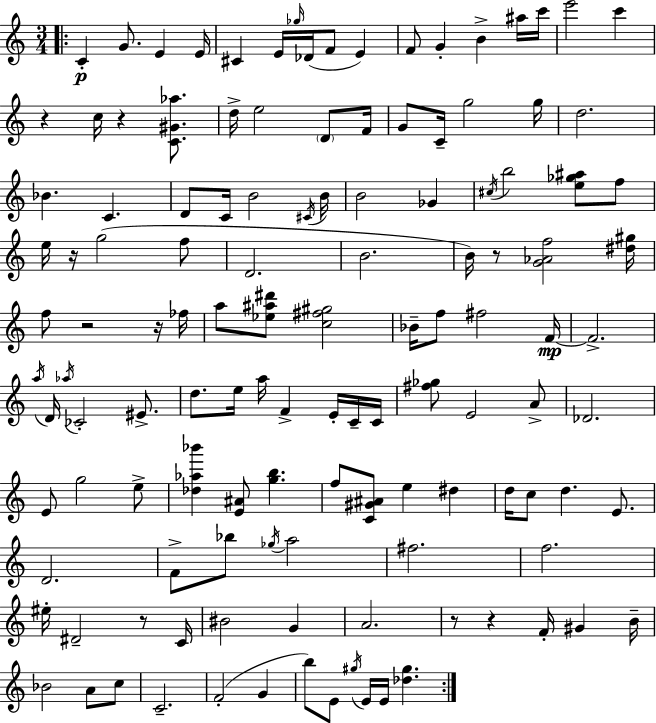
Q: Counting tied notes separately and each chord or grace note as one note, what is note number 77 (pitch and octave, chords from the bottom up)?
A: G5